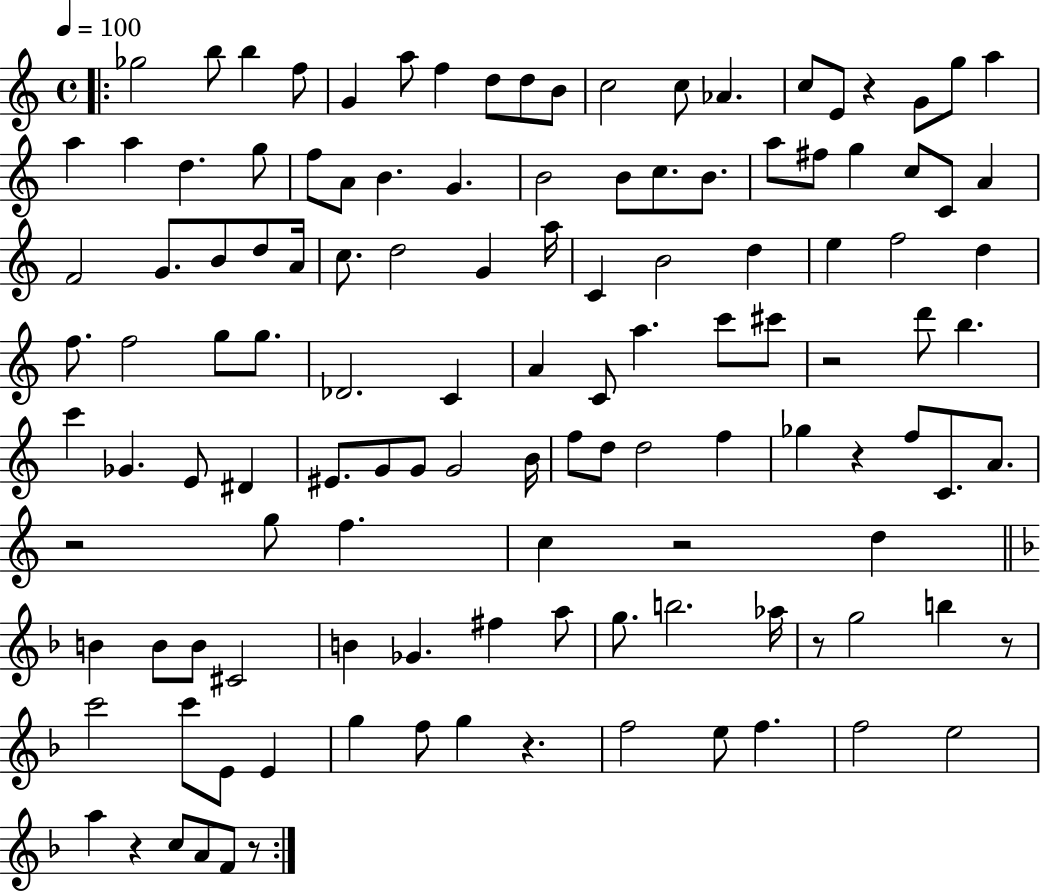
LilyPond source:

{
  \clef treble
  \time 4/4
  \defaultTimeSignature
  \key c \major
  \tempo 4 = 100
  \repeat volta 2 { \bar ".|:" ges''2 b''8 b''4 f''8 | g'4 a''8 f''4 d''8 d''8 b'8 | c''2 c''8 aes'4. | c''8 e'8 r4 g'8 g''8 a''4 | \break a''4 a''4 d''4. g''8 | f''8 a'8 b'4. g'4. | b'2 b'8 c''8. b'8. | a''8 fis''8 g''4 c''8 c'8 a'4 | \break f'2 g'8. b'8 d''8 a'16 | c''8. d''2 g'4 a''16 | c'4 b'2 d''4 | e''4 f''2 d''4 | \break f''8. f''2 g''8 g''8. | des'2. c'4 | a'4 c'8 a''4. c'''8 cis'''8 | r2 d'''8 b''4. | \break c'''4 ges'4. e'8 dis'4 | eis'8. g'8 g'8 g'2 b'16 | f''8 d''8 d''2 f''4 | ges''4 r4 f''8 c'8. a'8. | \break r2 g''8 f''4. | c''4 r2 d''4 | \bar "||" \break \key d \minor b'4 b'8 b'8 cis'2 | b'4 ges'4. fis''4 a''8 | g''8. b''2. aes''16 | r8 g''2 b''4 r8 | \break c'''2 c'''8 e'8 e'4 | g''4 f''8 g''4 r4. | f''2 e''8 f''4. | f''2 e''2 | \break a''4 r4 c''8 a'8 f'8 r8 | }
}